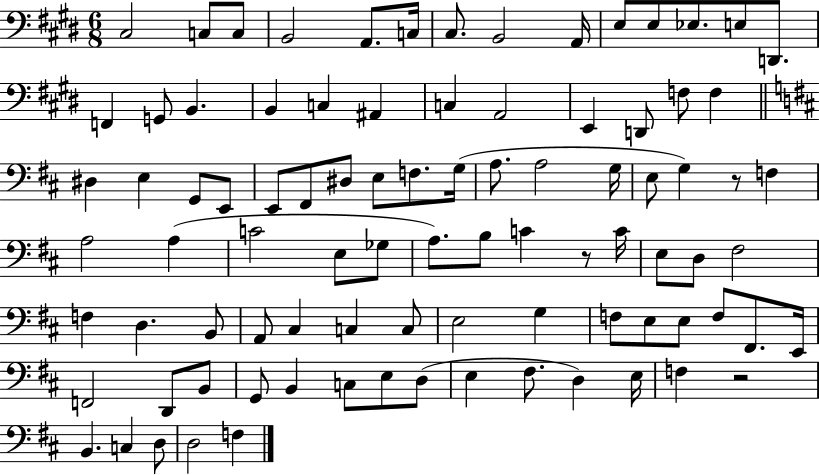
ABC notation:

X:1
T:
M:6/8
L:1/8
K:E clef=bass
C,4 =C, =C, | B,,4 A,,3/2 =C,/2 | C,3/2 B,,4 A,,/2 | E, E, _E,3/2 =E, =D,,3/2 |
=F,,2 =G,, B,,3 | B,,2 =C,2 ^A,,2 | =C,2 A,,4 | E,,2 =D,, =F, =F,2 ||
K:Bm clef=bass
^D,2 E,2 G,, E,, | E,, F,, ^D, E, =F,3/2 (G,/2 | A,3/2 A,4 G,/2 | E, G,2) z =F,2 |
A,4 (A,2 | =C4 E, _G, | A,3/2) B, =C2 z =C/2 | E, D, F,4 |
=F,2 D,3 B,, | A,, C,2 =C,2 =C, | E,4 G,2 | =F, E, E, =F, ^F,,3/2 E,,/2 |
=F,,4 D,, B,, | G,, B,,2 =C, E, (D, | E,2 F,3/2 D,2) E,/2 | =F,2 z4 |
B,,3 =C,2 D, | D,4 =F,2 |]